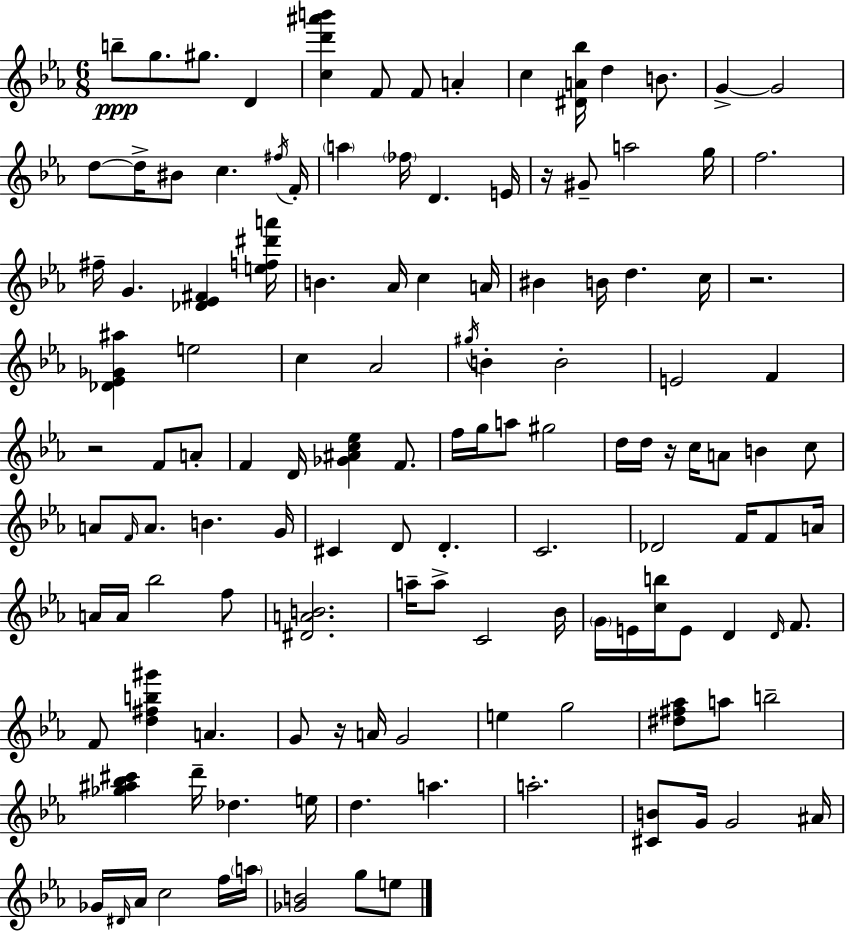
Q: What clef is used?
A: treble